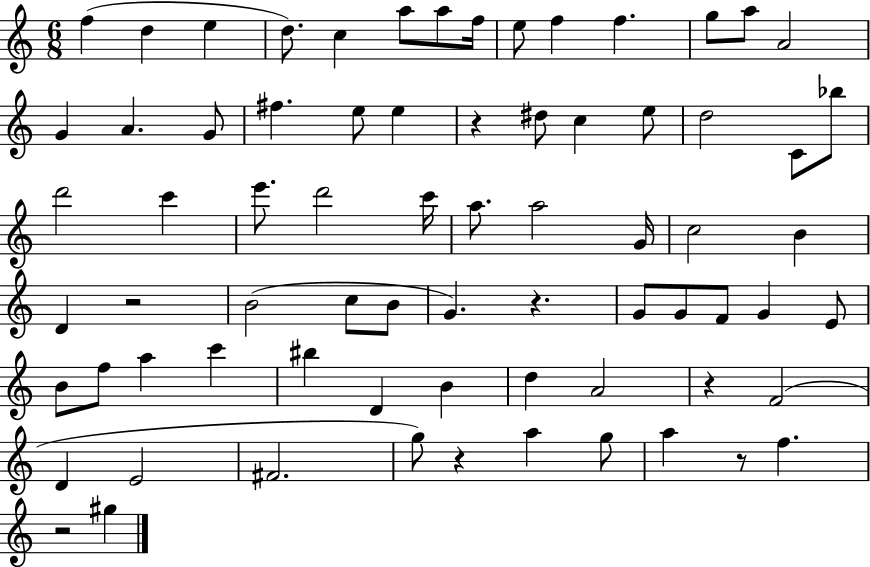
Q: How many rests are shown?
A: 7